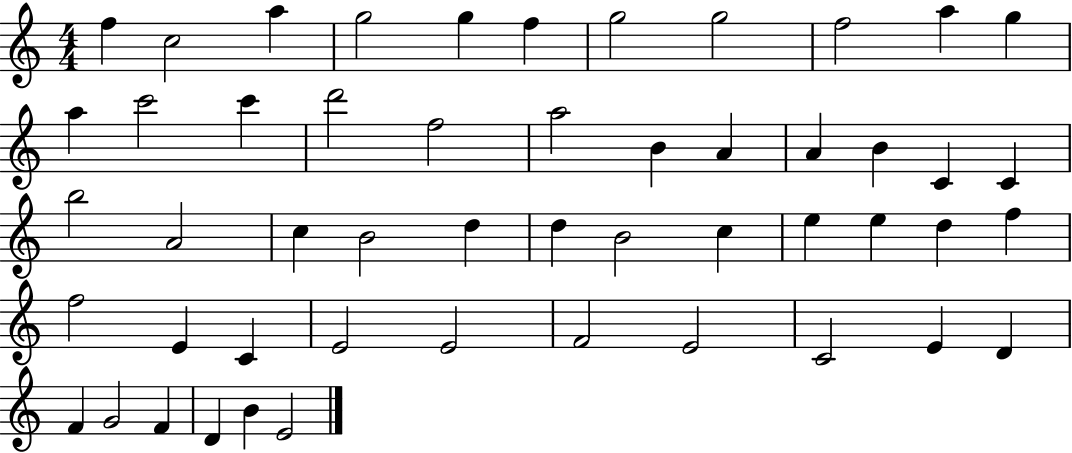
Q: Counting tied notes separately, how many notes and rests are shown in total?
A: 51